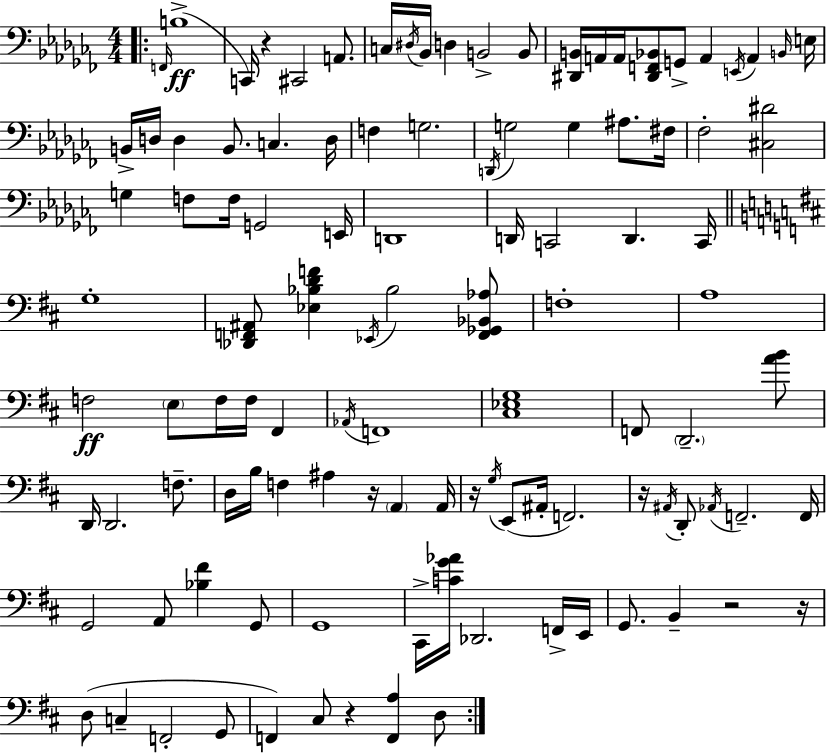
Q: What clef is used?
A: bass